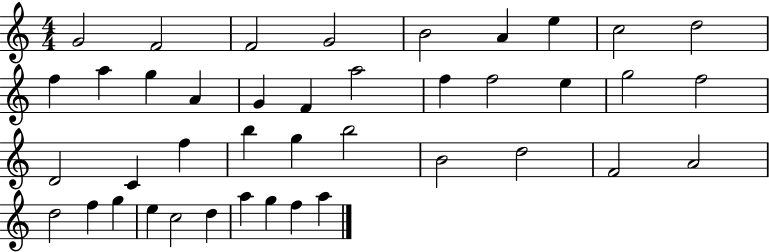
{
  \clef treble
  \numericTimeSignature
  \time 4/4
  \key c \major
  g'2 f'2 | f'2 g'2 | b'2 a'4 e''4 | c''2 d''2 | \break f''4 a''4 g''4 a'4 | g'4 f'4 a''2 | f''4 f''2 e''4 | g''2 f''2 | \break d'2 c'4 f''4 | b''4 g''4 b''2 | b'2 d''2 | f'2 a'2 | \break d''2 f''4 g''4 | e''4 c''2 d''4 | a''4 g''4 f''4 a''4 | \bar "|."
}